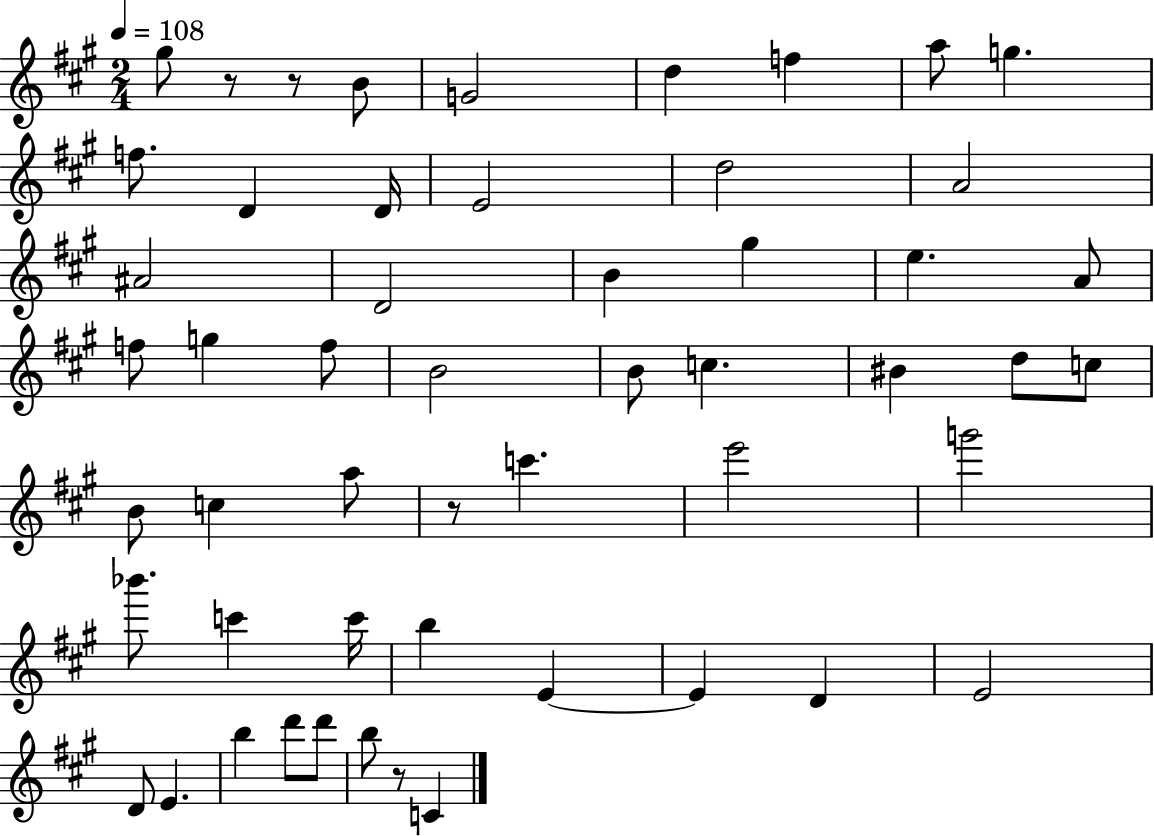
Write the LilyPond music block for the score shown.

{
  \clef treble
  \numericTimeSignature
  \time 2/4
  \key a \major
  \tempo 4 = 108
  gis''8 r8 r8 b'8 | g'2 | d''4 f''4 | a''8 g''4. | \break f''8. d'4 d'16 | e'2 | d''2 | a'2 | \break ais'2 | d'2 | b'4 gis''4 | e''4. a'8 | \break f''8 g''4 f''8 | b'2 | b'8 c''4. | bis'4 d''8 c''8 | \break b'8 c''4 a''8 | r8 c'''4. | e'''2 | g'''2 | \break bes'''8. c'''4 c'''16 | b''4 e'4~ | e'4 d'4 | e'2 | \break d'8 e'4. | b''4 d'''8 d'''8 | b''8 r8 c'4 | \bar "|."
}